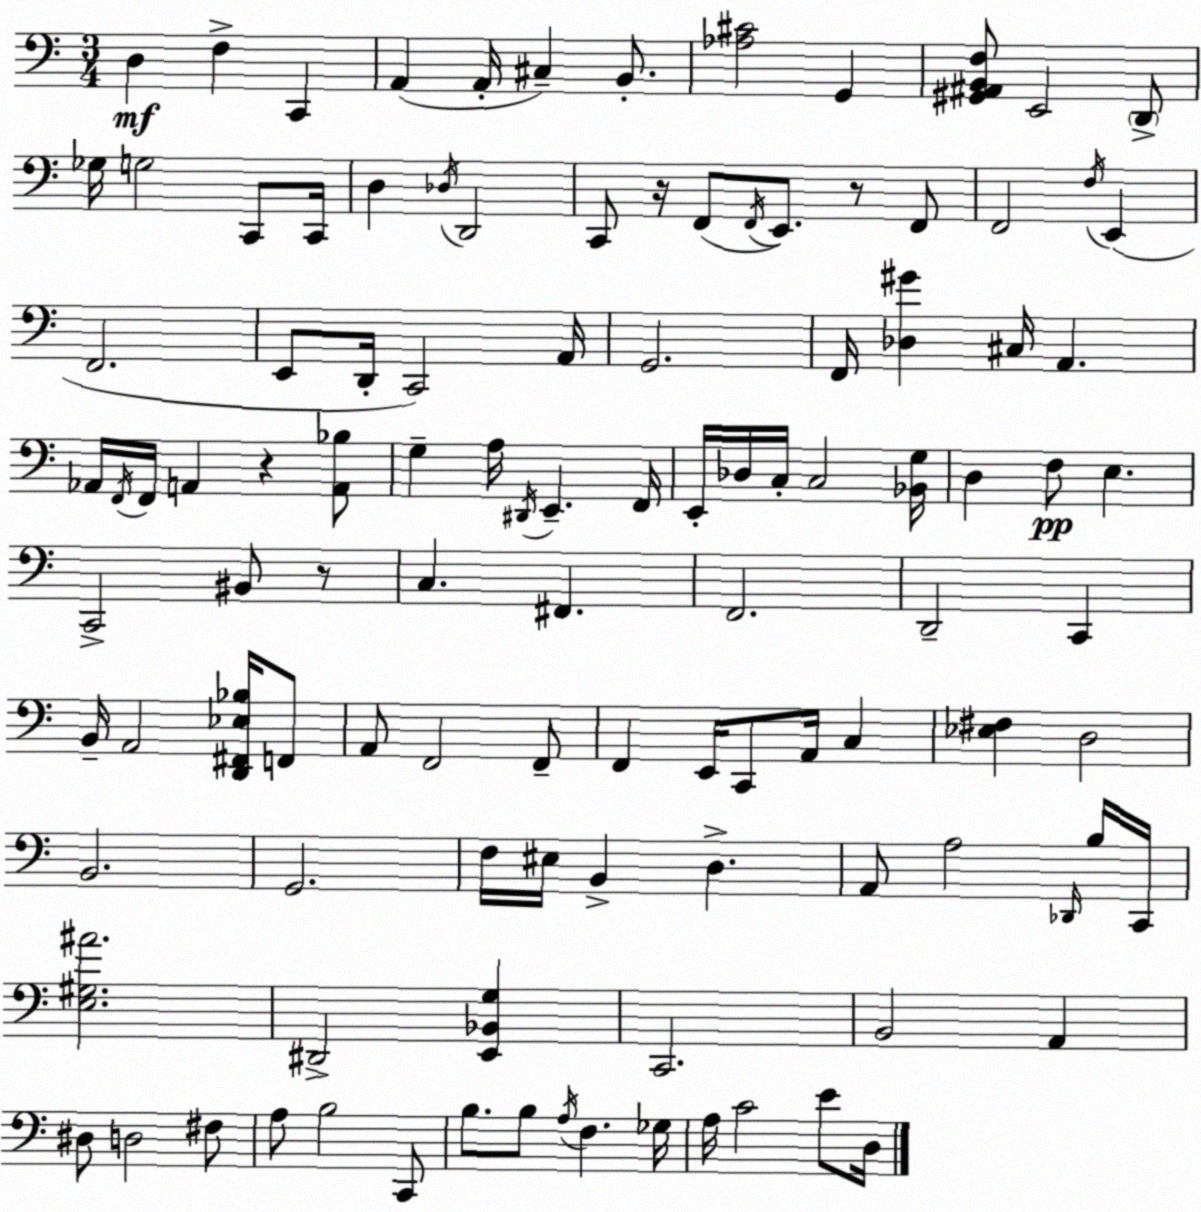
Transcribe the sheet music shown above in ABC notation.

X:1
T:
M:3/4
L:1/8
K:Am clef=bass
!mf!D,2 !accent!F,2 C,,2 | (A,,2 .A,,/2 !tenuto!^C,2) .B,,3/2 | [_A,^C]4 G,,2 | [^G,,^A,,B,,F,] E,,4 !accent!D,, |
_G,/2 =G,4 C,, C,,/2 | D,2 {/_D,/2} =D,,4 | C,, z/2 (F,, {/F,,/2} E,,3/2) z F,, | F,,4 {/F,/2} (E,,2 |
F,,6 | E,, .D,,/2 C,,4) A,,/2 | G,,6 | F,,/2 [_D,^G]2 ^C,/2 A,,3 |
_A,,/2 {/F,,/2} F,,/2 =A,,2 z2 [=A,,_B,] | !tenuto!G,2 A,/2 {/^D,,/2} !tenuto!E,,3 F,,/2 | .E,,/2 _D,/2 .C,/2 C,4 [_B,,G,]/2 | D,2 !pp!F, E,3 |
!accent!C,,4 ^B,, z | C,3 ^F,,3 | F,,6 | !tenuto!D,,4 C,,2 |
!tenuto!B,,/2 A,,4 [D,,^F,,_E,_B,]/2 =F,, | A,, F,,4 !tenuto!F,, | F,,2 E,,/2 C,, A,,/2 C,2 | [_E,^F,]2 D,4 |
B,,6 | G,,6 | F,/2 ^E,/2 !accent!B,,2 !accent!D,3 | A,, A,4 {_D,,/2} B,/2 C,,/2 |
[E,^G,^A]6 | !accent!^D,,4 [E,,_B,,G,]2 | C,,6 | B,,4 A,,2 |
^D, =D,4 ^F, | A, B,4 C,, | B,3/2 B, {/A,/2} F,3 _G,/2 | A,/2 C4 E D,/2 |]